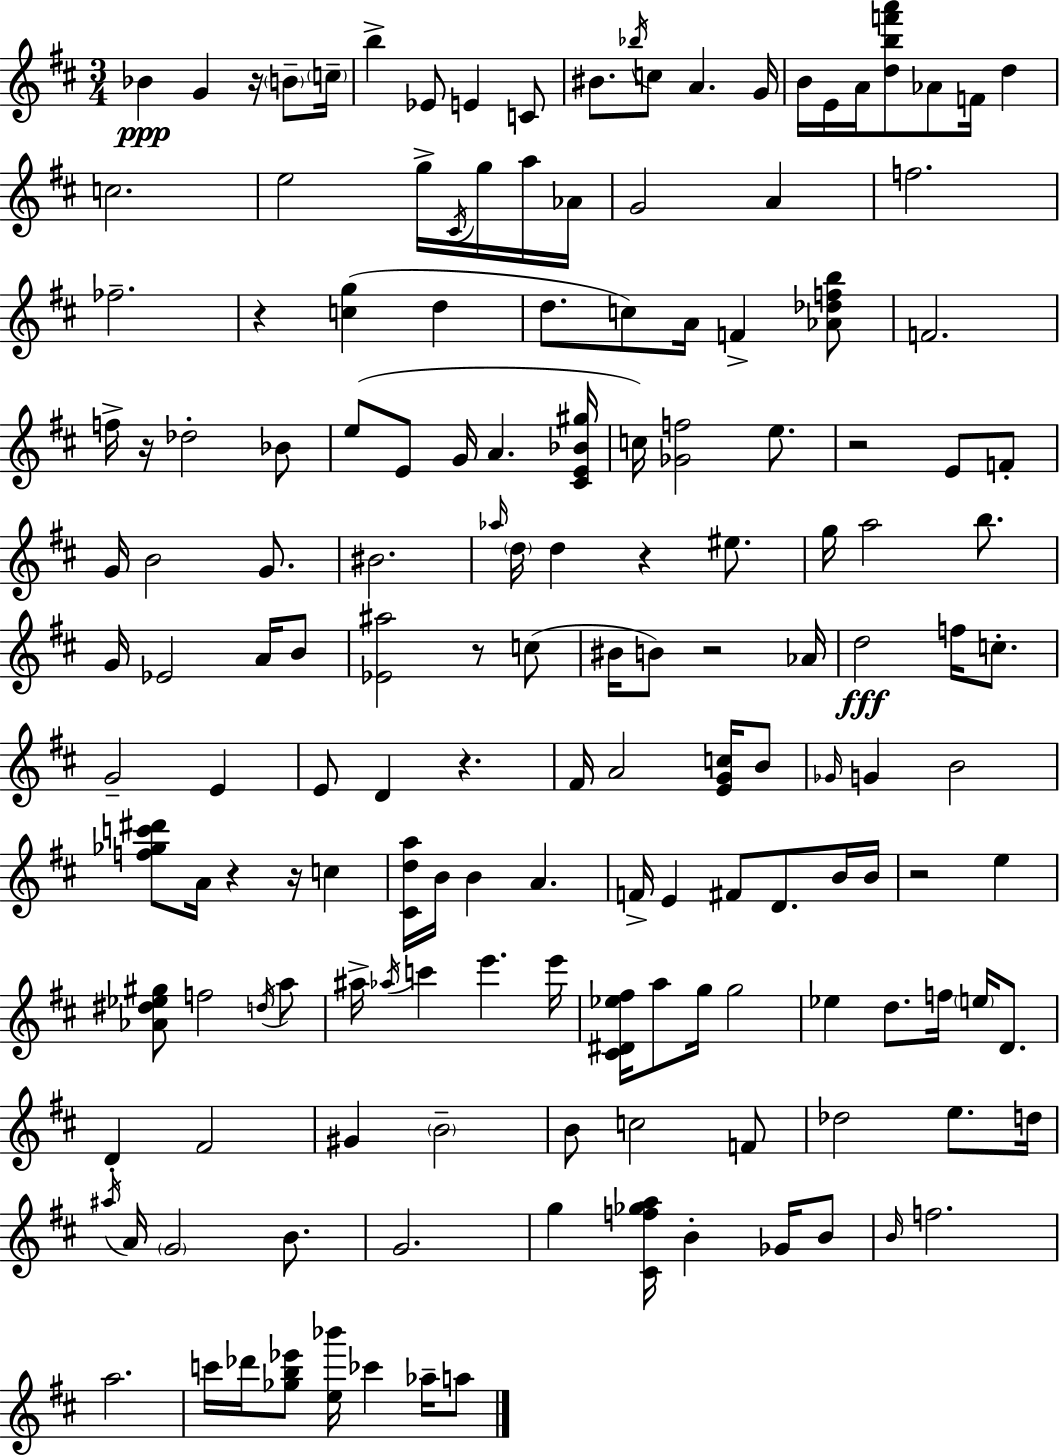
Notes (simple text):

Bb4/q G4/q R/s B4/e C5/s B5/q Eb4/e E4/q C4/e B#4/e. {Bb5/s} C5/e A4/q. G4/s B4/s E4/s A4/s [D5,B5,F6,A6]/e Ab4/e F4/s D5/q C5/h. E5/h G5/s {C#4/s} G5/s A5/s Ab4/s G4/h A4/q F5/h. Fb5/h. R/q [C5,G5]/q D5/q D5/e. C5/e A4/s F4/q [Ab4,Db5,F5,B5]/e F4/h. F5/s R/s Db5/h Bb4/e E5/e E4/e G4/s A4/q. [C#4,E4,Bb4,G#5]/s C5/s [Gb4,F5]/h E5/e. R/h E4/e F4/e G4/s B4/h G4/e. B#4/h. {Ab5/s} D5/s D5/q R/q E#5/e. G5/s A5/h B5/e. G4/s Eb4/h A4/s B4/e [Eb4,A#5]/h R/e C5/e B#4/s B4/e R/h Ab4/s D5/h F5/s C5/e. G4/h E4/q E4/e D4/q R/q. F#4/s A4/h [E4,G4,C5]/s B4/e {Gb4/s} G4/q B4/h [F5,Gb5,C6,D#6]/e A4/s R/q R/s C5/q [C#4,D5,A5]/s B4/s B4/q A4/q. F4/s E4/q F#4/e D4/e. B4/s B4/s R/h E5/q [Ab4,D#5,Eb5,G#5]/e F5/h {D5/s} A5/e A#5/s {Ab5/s} C6/q E6/q. E6/s [C#4,D#4,Eb5,F#5]/s A5/e G5/s G5/h Eb5/q D5/e. F5/s E5/s D4/e. D4/q F#4/h G#4/q B4/h B4/e C5/h F4/e Db5/h E5/e. D5/s {A#5/s} A4/s G4/h B4/e. G4/h. G5/q [C#4,F5,Gb5,A5]/s B4/q Gb4/s B4/e {B4/s} F5/h. A5/h. C6/s Db6/s [Gb5,B5,Eb6]/e [E5,Bb6]/s Cb6/q Ab5/s A5/e